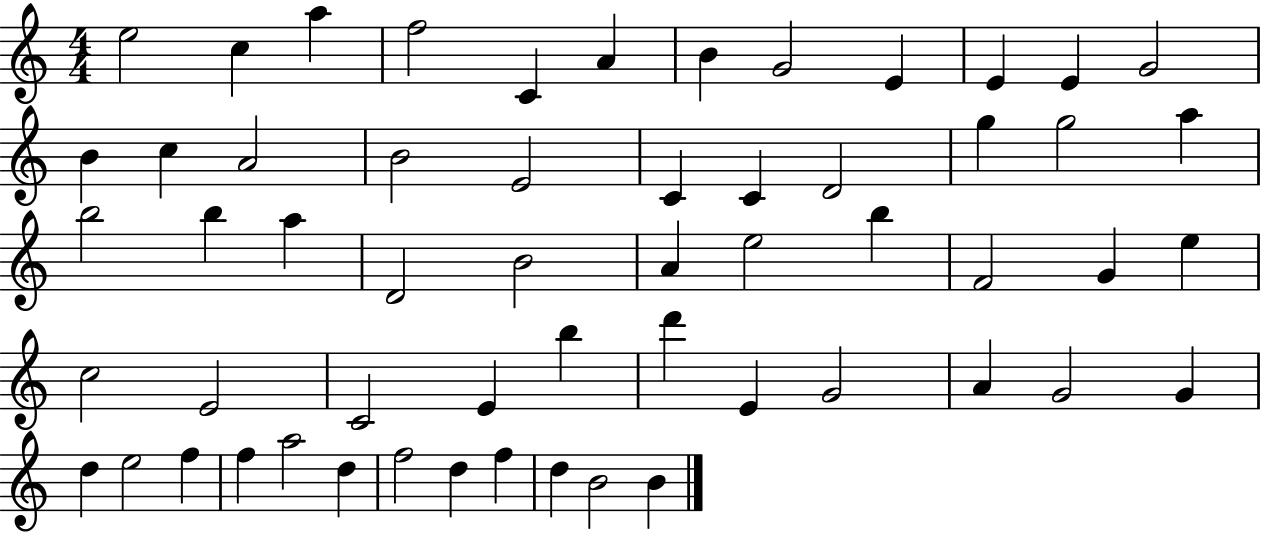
X:1
T:
M:4/4
L:1/8
K:C
e4 c2 a2 | f4 C2 A2 | B2 G4 E2 | E2 E2 G4 |
B2 c2 A4 | B4 E4 | C2 C2 D4 | g2 g4 a2 |
b4 b2 a2 | D4 B4 | A2 e4 b2 | F4 G2 e2 |
c4 E4 | C4 E2 b2 | d'2 E2 G4 | A2 G4 G2 |
d2 e4 f2 | f2 a4 d2 | f4 d2 f2 | d2 B4 B2 |]